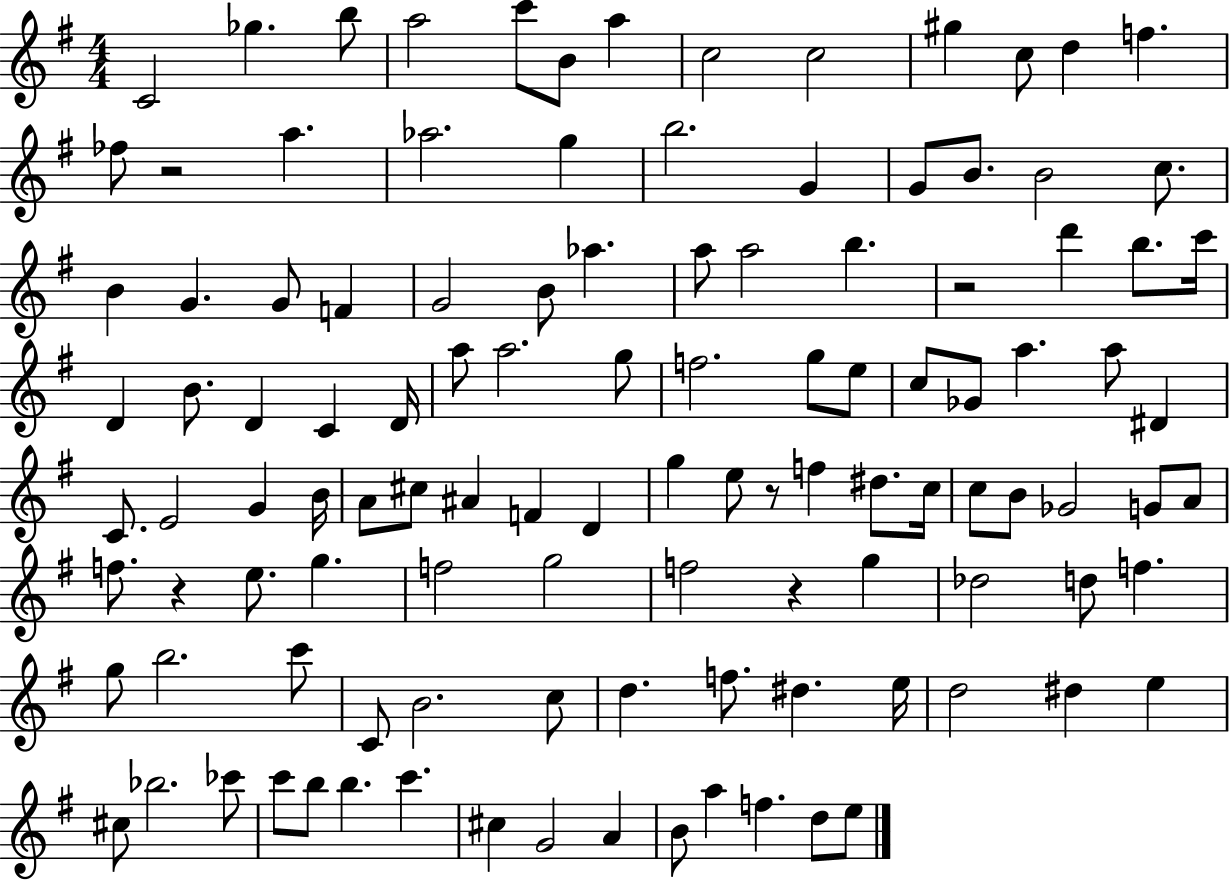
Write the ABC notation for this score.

X:1
T:
M:4/4
L:1/8
K:G
C4 _g3 b | a4 c' B a2 | c4 c4 | ^g2 c d2 =f3 |
_f z4 a3 | _a6 g2 | b6 G2 | G B3/2 B4 c3/2 |
B2 G3 G =F2 | G4 B _a3 | a a4 b3 | z4 d'2 b3/2 c'/2 |
D2 B3/2 D2 C2 D/2 | a a6 g | =f6 g e | c _G a3 a ^D2 |
C3/2 E4 G2 B/2 | A ^c ^A2 =F2 D2 | g2 e z =f2 ^d3/2 c/2 | c B _G4 =G A |
=f3/2 z2 e3/2 g3 | =f4 g4 | =f4 z2 g2 | _d4 =d =f3 |
g b6 c' | C B6 c | d3 =f3/2 ^d3 e/2 | d4 ^d2 e2 |
^c _b6 _c' | c' b b3 c'3 | ^c2 G4 A2 | B a2 =f3 d e |]